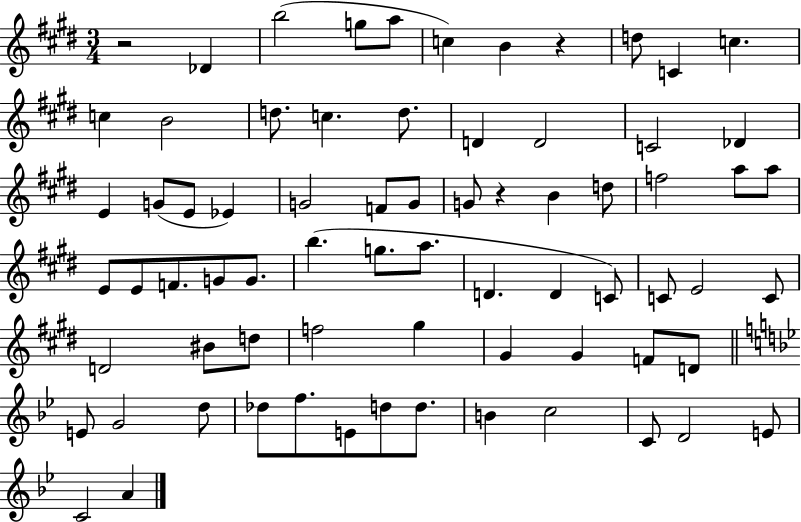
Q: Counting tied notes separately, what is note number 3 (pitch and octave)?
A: G5